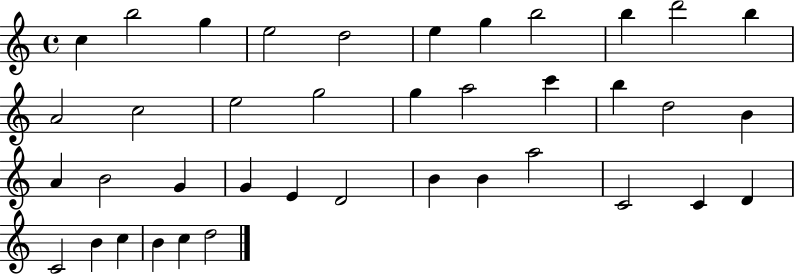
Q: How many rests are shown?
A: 0